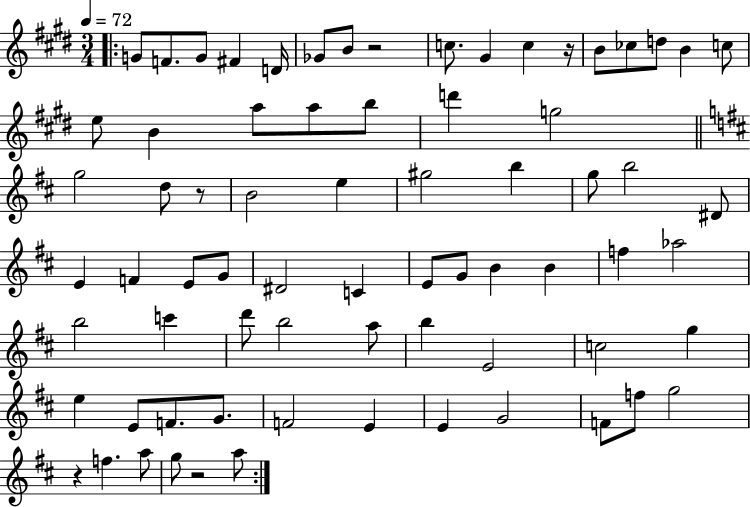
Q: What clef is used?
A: treble